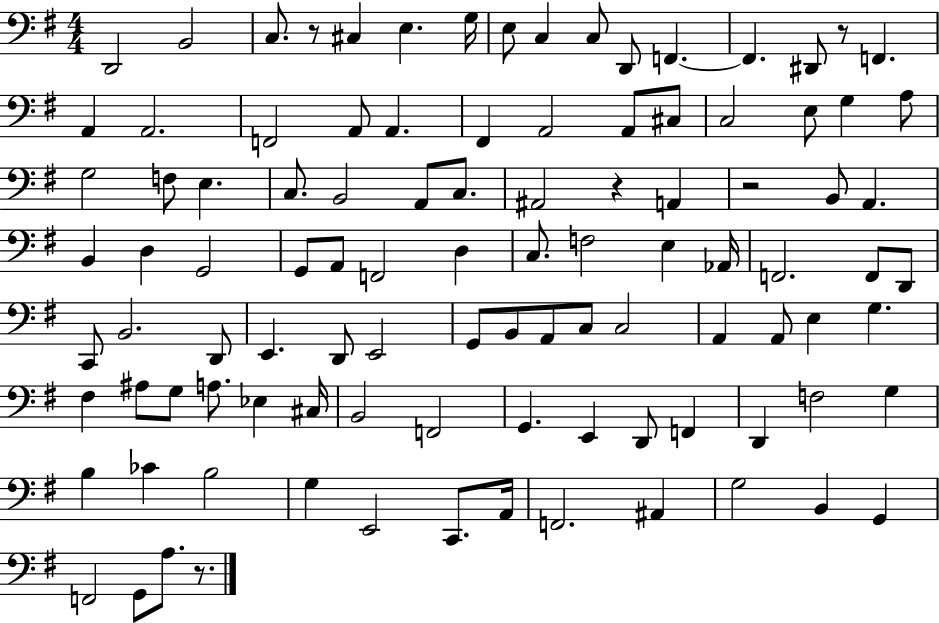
X:1
T:
M:4/4
L:1/8
K:G clef=bass
D,,4 B,,4 | C,3/2 z ^C,2 E,3 G,/2 | E, C,2 C, D,, =F,,3- | =F,,3 ^D,, z =F,,3 |
A,,2 A,,6 | =F,,4 A,, A,,3 | F,,2 A,,4 A,, ^C, | C,4 E, G,2 A, |
G,4 =F, E,3 | C,3/2 B,,4 A,, C,3/2 | ^A,,4 z2 =A,,2 | z4 B,, A,,3 |
B,,2 D,2 G,,4 | G,, A,, =F,,4 D,2 | C,3/2 =F,4 E,2 _A,,/2 | =F,,6 =F,, D,, |
C,, B,,6 D,, | E,,3 D,, E,,4 | G,, B,, A,, C, C,4 | A,,2 A,, E,2 G,3 |
F,2 ^A, G, =A,3/2 _E,2 ^C,/2 | B,,4 =F,,4 | G,,3 E,,2 D,, =F,,2 | D,,2 =F,4 G,2 |
B,2 _C2 B,4 | G,2 E,,4 C,,3/2 A,,/2 | =F,,6 ^A,,2 | G,4 B,,2 G,,2 |
=F,,4 G,, A,3/2 z3/2 |]